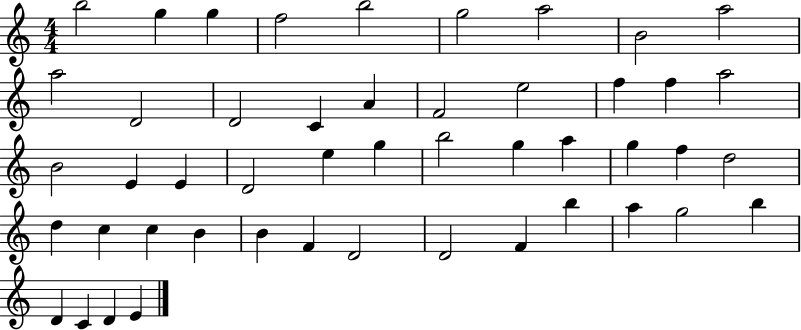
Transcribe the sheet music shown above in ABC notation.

X:1
T:
M:4/4
L:1/8
K:C
b4 g2 g2 | f4 b4 | g4 a4 | B4 a4 |
a4 D4 | D4 C2 A2 | F4 e4 | f2 f2 a4 |
B4 E2 E2 | D4 e2 g2 | b4 g2 a2 | g2 f2 d4 |
d2 c2 c2 B2 | B2 F2 D4 | D4 F2 b2 | a2 g4 b2 |
D2 C2 D2 E2 |]